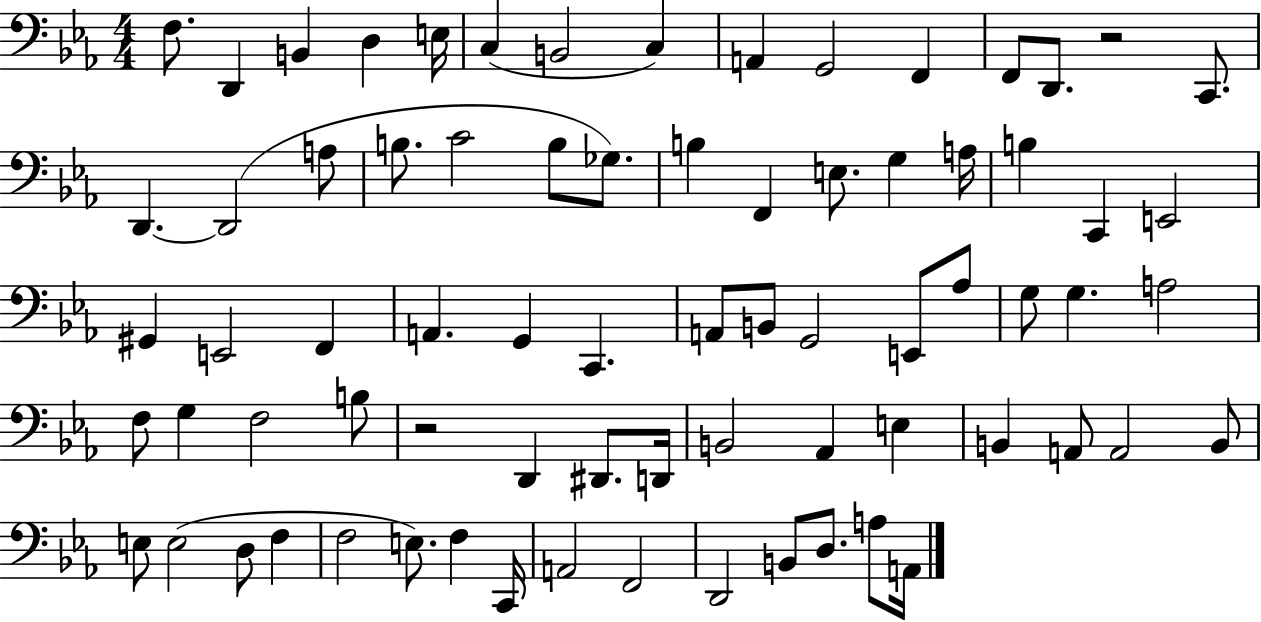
F3/e. D2/q B2/q D3/q E3/s C3/q B2/h C3/q A2/q G2/h F2/q F2/e D2/e. R/h C2/e. D2/q. D2/h A3/e B3/e. C4/h B3/e Gb3/e. B3/q F2/q E3/e. G3/q A3/s B3/q C2/q E2/h G#2/q E2/h F2/q A2/q. G2/q C2/q. A2/e B2/e G2/h E2/e Ab3/e G3/e G3/q. A3/h F3/e G3/q F3/h B3/e R/h D2/q D#2/e. D2/s B2/h Ab2/q E3/q B2/q A2/e A2/h B2/e E3/e E3/h D3/e F3/q F3/h E3/e. F3/q C2/s A2/h F2/h D2/h B2/e D3/e. A3/e A2/s